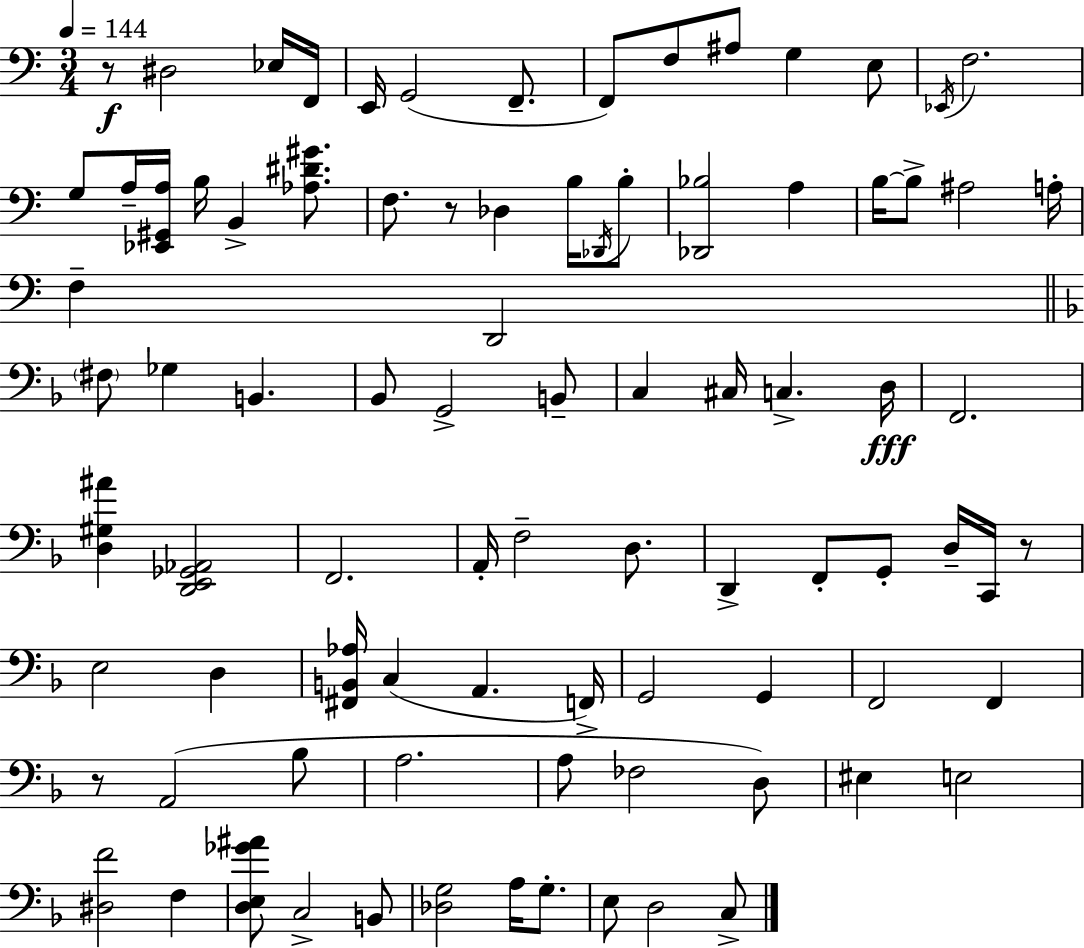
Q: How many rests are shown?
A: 4